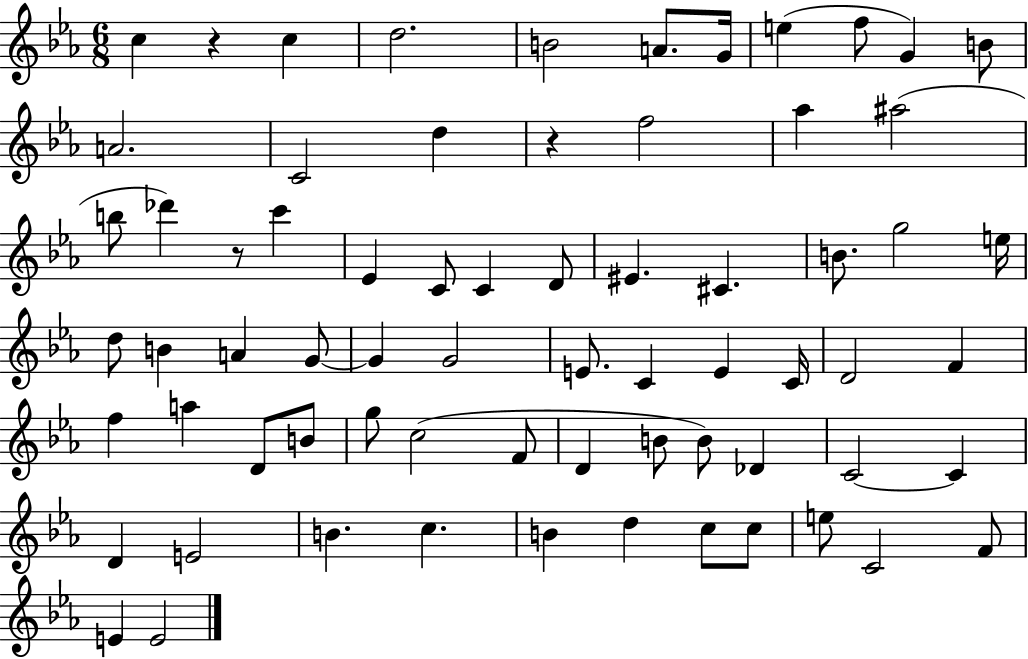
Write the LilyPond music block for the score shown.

{
  \clef treble
  \numericTimeSignature
  \time 6/8
  \key ees \major
  c''4 r4 c''4 | d''2. | b'2 a'8. g'16 | e''4( f''8 g'4) b'8 | \break a'2. | c'2 d''4 | r4 f''2 | aes''4 ais''2( | \break b''8 des'''4) r8 c'''4 | ees'4 c'8 c'4 d'8 | eis'4. cis'4. | b'8. g''2 e''16 | \break d''8 b'4 a'4 g'8~ | g'4 g'2 | e'8. c'4 e'4 c'16 | d'2 f'4 | \break f''4 a''4 d'8 b'8 | g''8 c''2( f'8 | d'4 b'8 b'8) des'4 | c'2~ c'4 | \break d'4 e'2 | b'4. c''4. | b'4 d''4 c''8 c''8 | e''8 c'2 f'8 | \break e'4 e'2 | \bar "|."
}